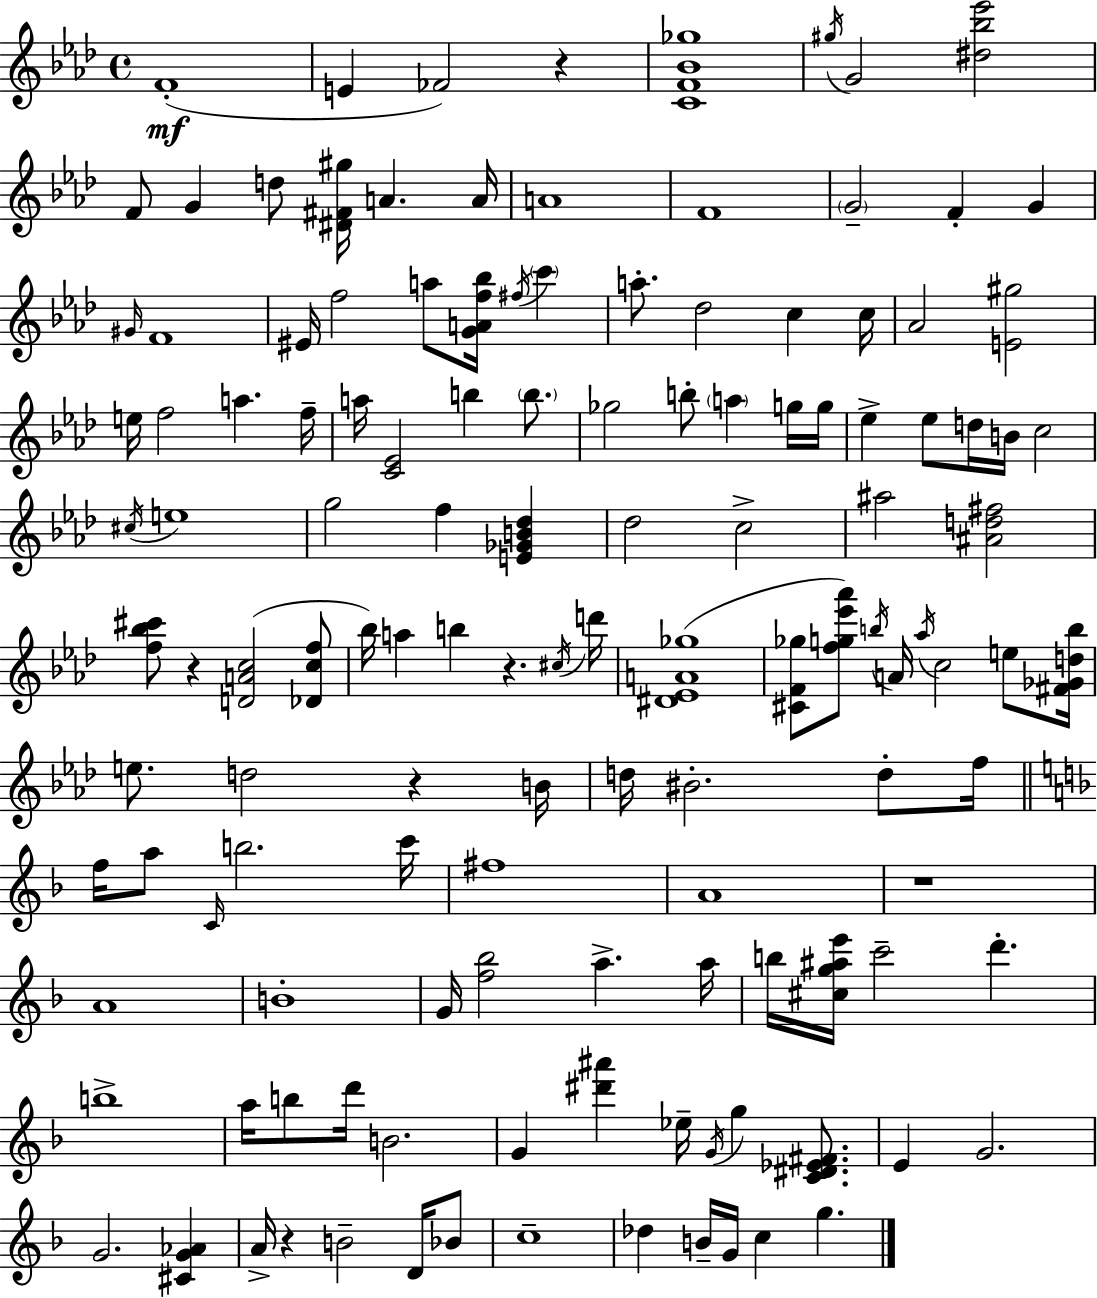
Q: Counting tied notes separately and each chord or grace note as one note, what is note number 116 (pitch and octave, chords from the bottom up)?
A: A4